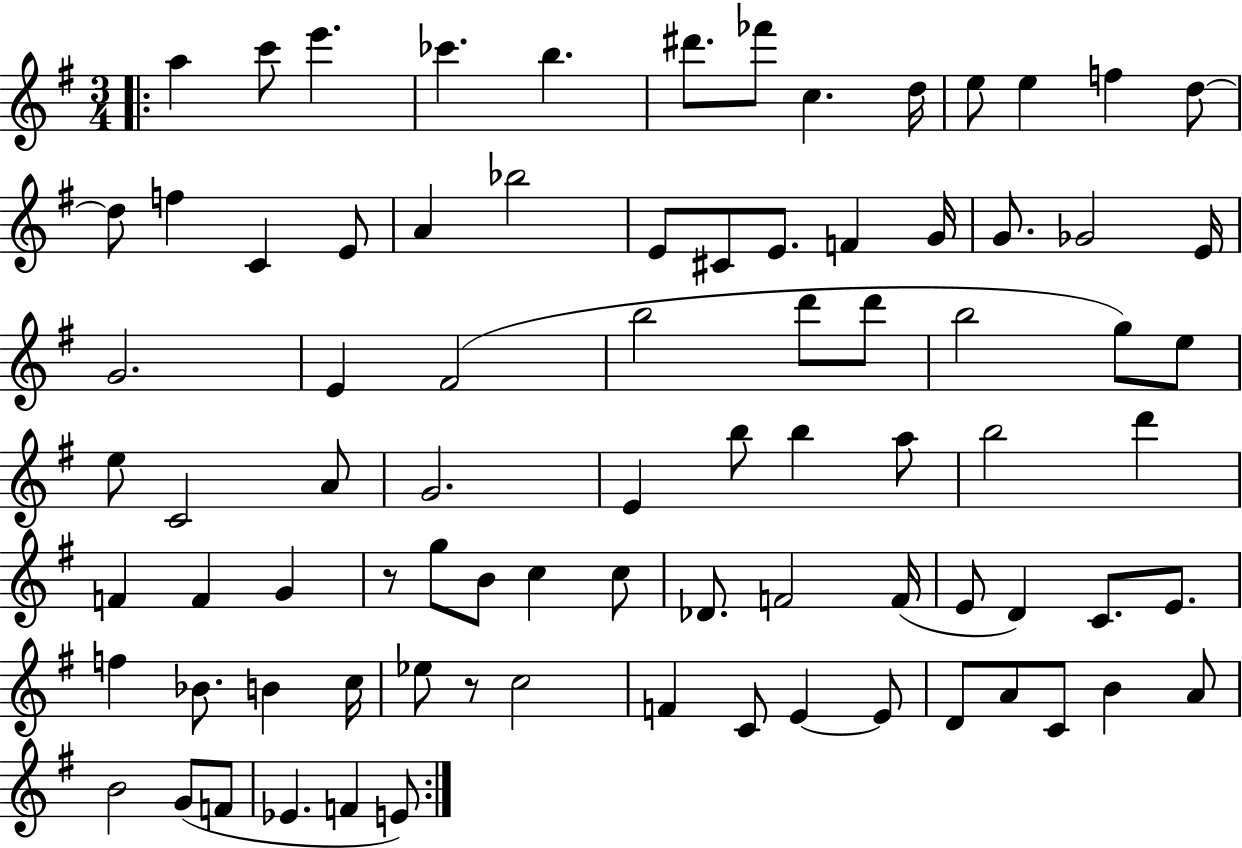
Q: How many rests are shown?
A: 2